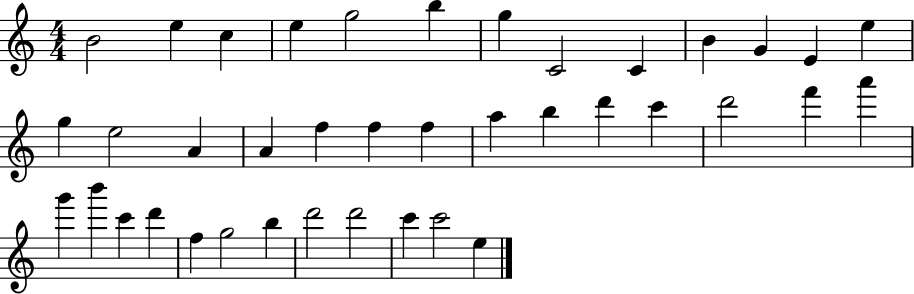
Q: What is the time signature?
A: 4/4